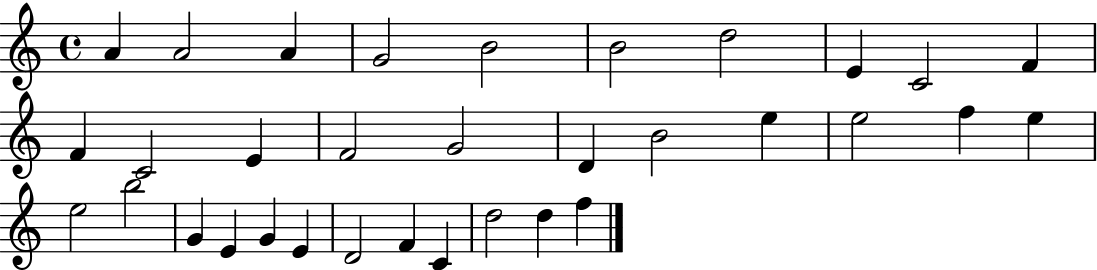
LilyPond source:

{
  \clef treble
  \time 4/4
  \defaultTimeSignature
  \key c \major
  a'4 a'2 a'4 | g'2 b'2 | b'2 d''2 | e'4 c'2 f'4 | \break f'4 c'2 e'4 | f'2 g'2 | d'4 b'2 e''4 | e''2 f''4 e''4 | \break e''2 b''2 | g'4 e'4 g'4 e'4 | d'2 f'4 c'4 | d''2 d''4 f''4 | \break \bar "|."
}